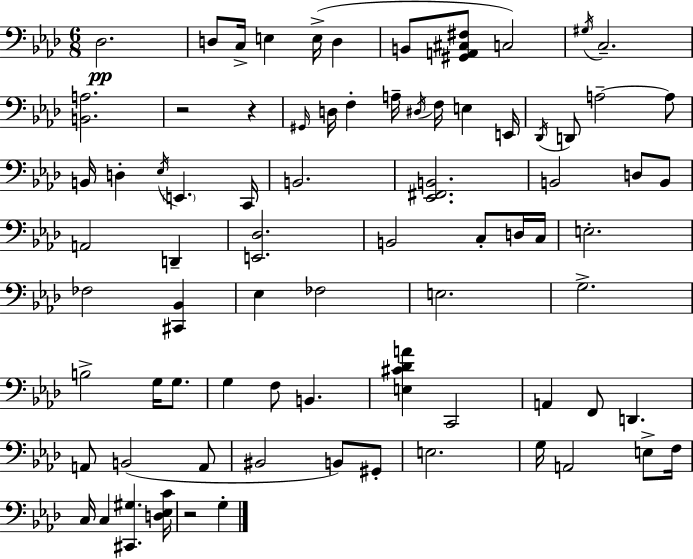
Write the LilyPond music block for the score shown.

{
  \clef bass
  \numericTimeSignature
  \time 6/8
  \key aes \major
  des2.\pp | d8 c16-> e4 e16->( d4 | b,8 <gis, a, cis fis>8 c2) | \acciaccatura { gis16 } c2.-- | \break <b, a>2. | r2 r4 | \grace { gis,16 } d16 f4-. a16-- \acciaccatura { dis16 } f16 e4 e,16 | \acciaccatura { des,16 } d,8 a2--~ a8 | \break b,16 d4-. \acciaccatura { ees16 } \parenthesize e,4. c,16 | b,2. | <ees, fis, b,>2. | b,2 d8 b,8 | \break a,2 d,4-- | <e, des>2. | b,2 c8-. d16 c16 | e2.-. | \break fes2 <cis, bes,>4 | ees4 fes2 | e2. | g2.-> | \break b2-> g16 g8. | g4 f8 b,4. | <e cis' des' a'>4 c,2 | a,4 f,8 d,4. | \break a,8 b,2( a,8 | bis,2 b,8) gis,8-. | e2. | g16 a,2 e8-> f16 | \break c16 c4 <cis, gis>4. <d ees c'>16 | r2 g4-. | \bar "|."
}